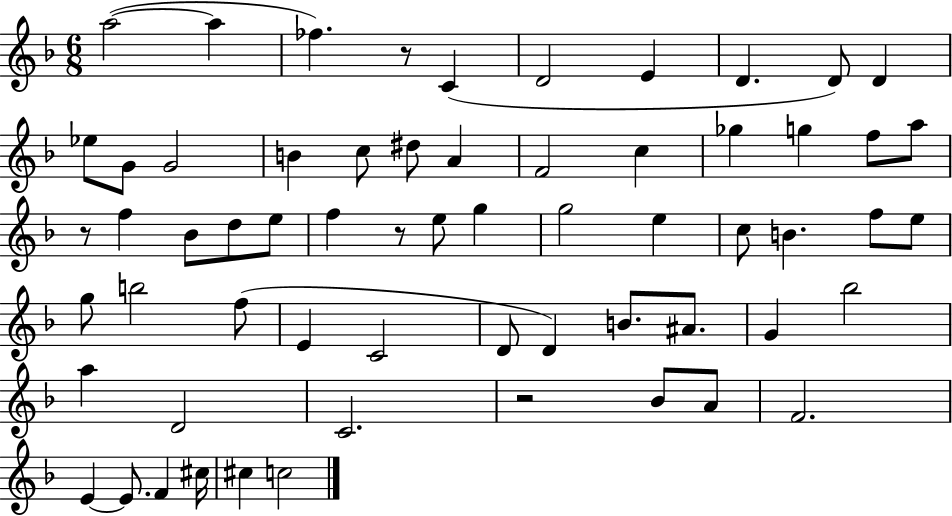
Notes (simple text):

A5/h A5/q Fb5/q. R/e C4/q D4/h E4/q D4/q. D4/e D4/q Eb5/e G4/e G4/h B4/q C5/e D#5/e A4/q F4/h C5/q Gb5/q G5/q F5/e A5/e R/e F5/q Bb4/e D5/e E5/e F5/q R/e E5/e G5/q G5/h E5/q C5/e B4/q. F5/e E5/e G5/e B5/h F5/e E4/q C4/h D4/e D4/q B4/e. A#4/e. G4/q Bb5/h A5/q D4/h C4/h. R/h Bb4/e A4/e F4/h. E4/q E4/e. F4/q C#5/s C#5/q C5/h